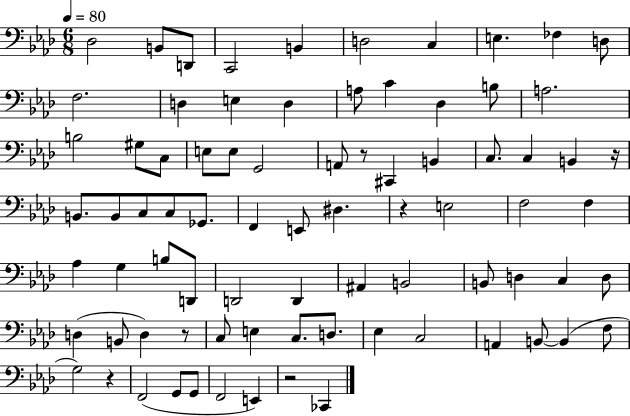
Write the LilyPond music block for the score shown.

{
  \clef bass
  \numericTimeSignature
  \time 6/8
  \key aes \major
  \tempo 4 = 80
  des2 b,8 d,8 | c,2 b,4 | d2 c4 | e4. fes4 d8 | \break f2. | d4 e4 d4 | a8 c'4 des4 b8 | a2. | \break b2 gis8 c8 | e8 e8 g,2 | a,8 r8 cis,4 b,4 | c8. c4 b,4 r16 | \break b,8. b,8 c8 c8 ges,8. | f,4 e,8 dis4. | r4 e2 | f2 f4 | \break aes4 g4 b8 d,8 | d,2 d,4 | ais,4 b,2 | b,8 d4 c4 d8 | \break d4( b,8 d4) r8 | c8 e4 c8. d8. | ees4 c2 | a,4 b,8~ b,4( f8 | \break g2) r4 | f,2( g,8 g,8 | f,2 e,4) | r2 ces,4 | \break \bar "|."
}